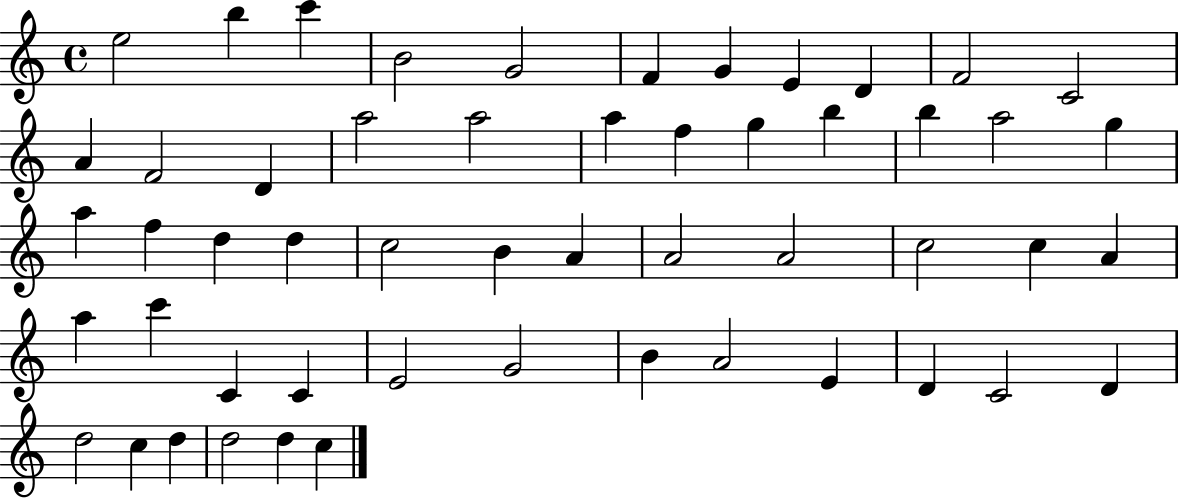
E5/h B5/q C6/q B4/h G4/h F4/q G4/q E4/q D4/q F4/h C4/h A4/q F4/h D4/q A5/h A5/h A5/q F5/q G5/q B5/q B5/q A5/h G5/q A5/q F5/q D5/q D5/q C5/h B4/q A4/q A4/h A4/h C5/h C5/q A4/q A5/q C6/q C4/q C4/q E4/h G4/h B4/q A4/h E4/q D4/q C4/h D4/q D5/h C5/q D5/q D5/h D5/q C5/q